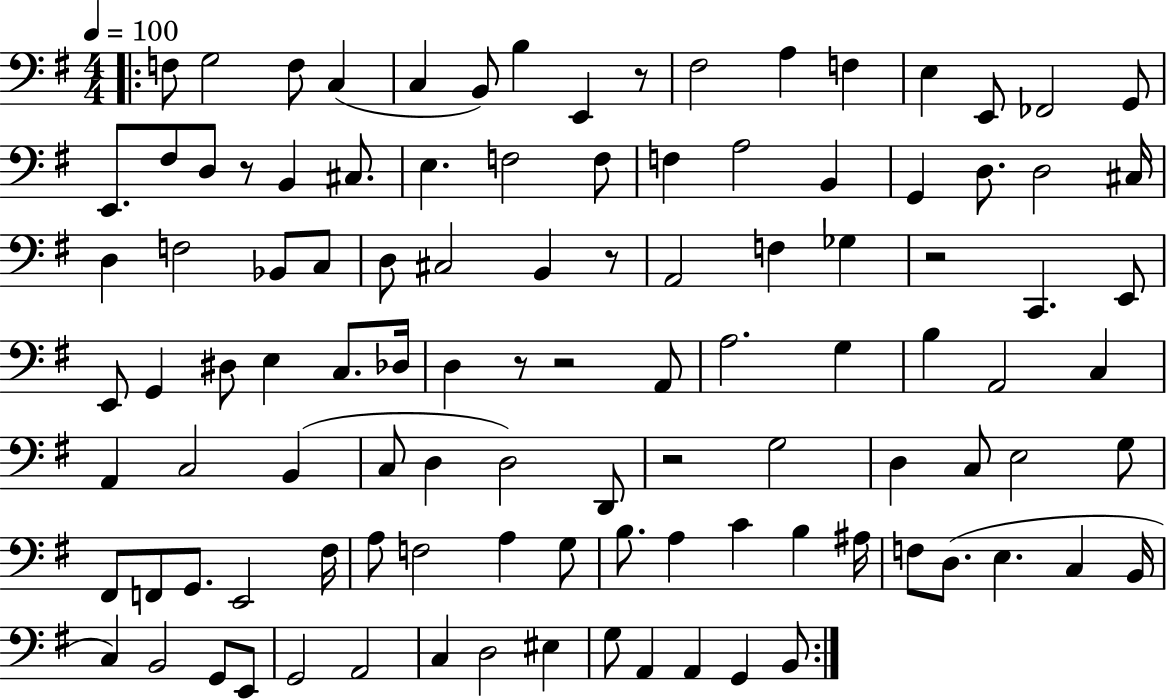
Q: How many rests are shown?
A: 7